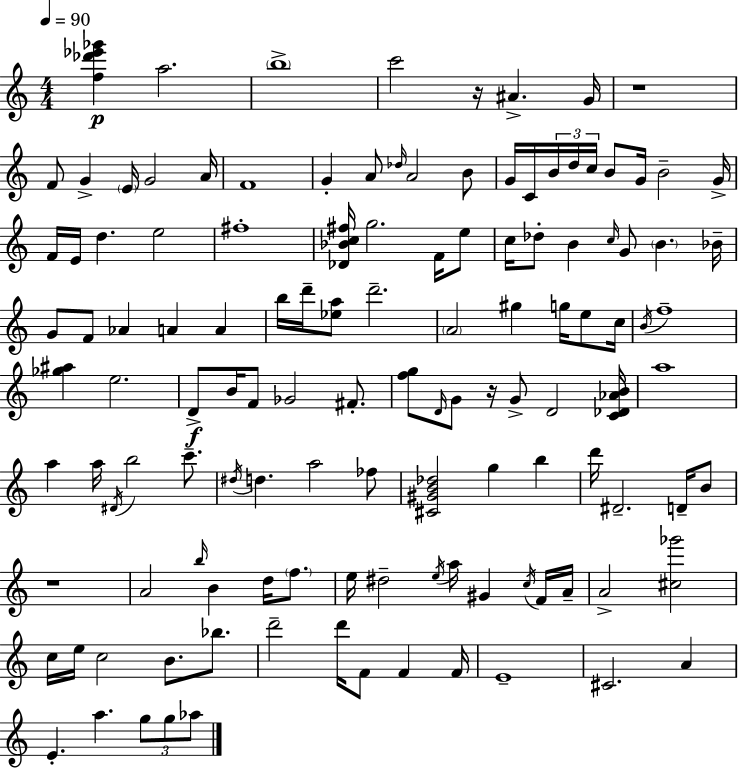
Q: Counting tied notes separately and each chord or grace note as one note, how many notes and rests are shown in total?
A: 125